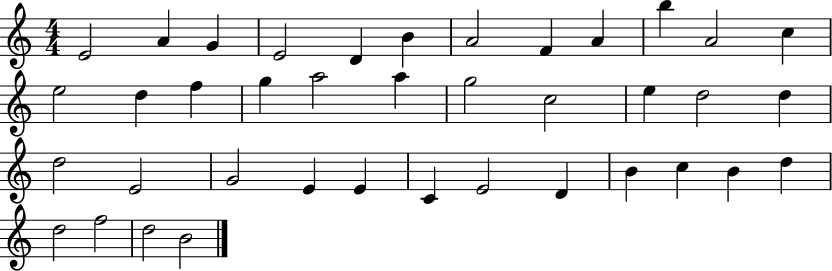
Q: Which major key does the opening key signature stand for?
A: C major